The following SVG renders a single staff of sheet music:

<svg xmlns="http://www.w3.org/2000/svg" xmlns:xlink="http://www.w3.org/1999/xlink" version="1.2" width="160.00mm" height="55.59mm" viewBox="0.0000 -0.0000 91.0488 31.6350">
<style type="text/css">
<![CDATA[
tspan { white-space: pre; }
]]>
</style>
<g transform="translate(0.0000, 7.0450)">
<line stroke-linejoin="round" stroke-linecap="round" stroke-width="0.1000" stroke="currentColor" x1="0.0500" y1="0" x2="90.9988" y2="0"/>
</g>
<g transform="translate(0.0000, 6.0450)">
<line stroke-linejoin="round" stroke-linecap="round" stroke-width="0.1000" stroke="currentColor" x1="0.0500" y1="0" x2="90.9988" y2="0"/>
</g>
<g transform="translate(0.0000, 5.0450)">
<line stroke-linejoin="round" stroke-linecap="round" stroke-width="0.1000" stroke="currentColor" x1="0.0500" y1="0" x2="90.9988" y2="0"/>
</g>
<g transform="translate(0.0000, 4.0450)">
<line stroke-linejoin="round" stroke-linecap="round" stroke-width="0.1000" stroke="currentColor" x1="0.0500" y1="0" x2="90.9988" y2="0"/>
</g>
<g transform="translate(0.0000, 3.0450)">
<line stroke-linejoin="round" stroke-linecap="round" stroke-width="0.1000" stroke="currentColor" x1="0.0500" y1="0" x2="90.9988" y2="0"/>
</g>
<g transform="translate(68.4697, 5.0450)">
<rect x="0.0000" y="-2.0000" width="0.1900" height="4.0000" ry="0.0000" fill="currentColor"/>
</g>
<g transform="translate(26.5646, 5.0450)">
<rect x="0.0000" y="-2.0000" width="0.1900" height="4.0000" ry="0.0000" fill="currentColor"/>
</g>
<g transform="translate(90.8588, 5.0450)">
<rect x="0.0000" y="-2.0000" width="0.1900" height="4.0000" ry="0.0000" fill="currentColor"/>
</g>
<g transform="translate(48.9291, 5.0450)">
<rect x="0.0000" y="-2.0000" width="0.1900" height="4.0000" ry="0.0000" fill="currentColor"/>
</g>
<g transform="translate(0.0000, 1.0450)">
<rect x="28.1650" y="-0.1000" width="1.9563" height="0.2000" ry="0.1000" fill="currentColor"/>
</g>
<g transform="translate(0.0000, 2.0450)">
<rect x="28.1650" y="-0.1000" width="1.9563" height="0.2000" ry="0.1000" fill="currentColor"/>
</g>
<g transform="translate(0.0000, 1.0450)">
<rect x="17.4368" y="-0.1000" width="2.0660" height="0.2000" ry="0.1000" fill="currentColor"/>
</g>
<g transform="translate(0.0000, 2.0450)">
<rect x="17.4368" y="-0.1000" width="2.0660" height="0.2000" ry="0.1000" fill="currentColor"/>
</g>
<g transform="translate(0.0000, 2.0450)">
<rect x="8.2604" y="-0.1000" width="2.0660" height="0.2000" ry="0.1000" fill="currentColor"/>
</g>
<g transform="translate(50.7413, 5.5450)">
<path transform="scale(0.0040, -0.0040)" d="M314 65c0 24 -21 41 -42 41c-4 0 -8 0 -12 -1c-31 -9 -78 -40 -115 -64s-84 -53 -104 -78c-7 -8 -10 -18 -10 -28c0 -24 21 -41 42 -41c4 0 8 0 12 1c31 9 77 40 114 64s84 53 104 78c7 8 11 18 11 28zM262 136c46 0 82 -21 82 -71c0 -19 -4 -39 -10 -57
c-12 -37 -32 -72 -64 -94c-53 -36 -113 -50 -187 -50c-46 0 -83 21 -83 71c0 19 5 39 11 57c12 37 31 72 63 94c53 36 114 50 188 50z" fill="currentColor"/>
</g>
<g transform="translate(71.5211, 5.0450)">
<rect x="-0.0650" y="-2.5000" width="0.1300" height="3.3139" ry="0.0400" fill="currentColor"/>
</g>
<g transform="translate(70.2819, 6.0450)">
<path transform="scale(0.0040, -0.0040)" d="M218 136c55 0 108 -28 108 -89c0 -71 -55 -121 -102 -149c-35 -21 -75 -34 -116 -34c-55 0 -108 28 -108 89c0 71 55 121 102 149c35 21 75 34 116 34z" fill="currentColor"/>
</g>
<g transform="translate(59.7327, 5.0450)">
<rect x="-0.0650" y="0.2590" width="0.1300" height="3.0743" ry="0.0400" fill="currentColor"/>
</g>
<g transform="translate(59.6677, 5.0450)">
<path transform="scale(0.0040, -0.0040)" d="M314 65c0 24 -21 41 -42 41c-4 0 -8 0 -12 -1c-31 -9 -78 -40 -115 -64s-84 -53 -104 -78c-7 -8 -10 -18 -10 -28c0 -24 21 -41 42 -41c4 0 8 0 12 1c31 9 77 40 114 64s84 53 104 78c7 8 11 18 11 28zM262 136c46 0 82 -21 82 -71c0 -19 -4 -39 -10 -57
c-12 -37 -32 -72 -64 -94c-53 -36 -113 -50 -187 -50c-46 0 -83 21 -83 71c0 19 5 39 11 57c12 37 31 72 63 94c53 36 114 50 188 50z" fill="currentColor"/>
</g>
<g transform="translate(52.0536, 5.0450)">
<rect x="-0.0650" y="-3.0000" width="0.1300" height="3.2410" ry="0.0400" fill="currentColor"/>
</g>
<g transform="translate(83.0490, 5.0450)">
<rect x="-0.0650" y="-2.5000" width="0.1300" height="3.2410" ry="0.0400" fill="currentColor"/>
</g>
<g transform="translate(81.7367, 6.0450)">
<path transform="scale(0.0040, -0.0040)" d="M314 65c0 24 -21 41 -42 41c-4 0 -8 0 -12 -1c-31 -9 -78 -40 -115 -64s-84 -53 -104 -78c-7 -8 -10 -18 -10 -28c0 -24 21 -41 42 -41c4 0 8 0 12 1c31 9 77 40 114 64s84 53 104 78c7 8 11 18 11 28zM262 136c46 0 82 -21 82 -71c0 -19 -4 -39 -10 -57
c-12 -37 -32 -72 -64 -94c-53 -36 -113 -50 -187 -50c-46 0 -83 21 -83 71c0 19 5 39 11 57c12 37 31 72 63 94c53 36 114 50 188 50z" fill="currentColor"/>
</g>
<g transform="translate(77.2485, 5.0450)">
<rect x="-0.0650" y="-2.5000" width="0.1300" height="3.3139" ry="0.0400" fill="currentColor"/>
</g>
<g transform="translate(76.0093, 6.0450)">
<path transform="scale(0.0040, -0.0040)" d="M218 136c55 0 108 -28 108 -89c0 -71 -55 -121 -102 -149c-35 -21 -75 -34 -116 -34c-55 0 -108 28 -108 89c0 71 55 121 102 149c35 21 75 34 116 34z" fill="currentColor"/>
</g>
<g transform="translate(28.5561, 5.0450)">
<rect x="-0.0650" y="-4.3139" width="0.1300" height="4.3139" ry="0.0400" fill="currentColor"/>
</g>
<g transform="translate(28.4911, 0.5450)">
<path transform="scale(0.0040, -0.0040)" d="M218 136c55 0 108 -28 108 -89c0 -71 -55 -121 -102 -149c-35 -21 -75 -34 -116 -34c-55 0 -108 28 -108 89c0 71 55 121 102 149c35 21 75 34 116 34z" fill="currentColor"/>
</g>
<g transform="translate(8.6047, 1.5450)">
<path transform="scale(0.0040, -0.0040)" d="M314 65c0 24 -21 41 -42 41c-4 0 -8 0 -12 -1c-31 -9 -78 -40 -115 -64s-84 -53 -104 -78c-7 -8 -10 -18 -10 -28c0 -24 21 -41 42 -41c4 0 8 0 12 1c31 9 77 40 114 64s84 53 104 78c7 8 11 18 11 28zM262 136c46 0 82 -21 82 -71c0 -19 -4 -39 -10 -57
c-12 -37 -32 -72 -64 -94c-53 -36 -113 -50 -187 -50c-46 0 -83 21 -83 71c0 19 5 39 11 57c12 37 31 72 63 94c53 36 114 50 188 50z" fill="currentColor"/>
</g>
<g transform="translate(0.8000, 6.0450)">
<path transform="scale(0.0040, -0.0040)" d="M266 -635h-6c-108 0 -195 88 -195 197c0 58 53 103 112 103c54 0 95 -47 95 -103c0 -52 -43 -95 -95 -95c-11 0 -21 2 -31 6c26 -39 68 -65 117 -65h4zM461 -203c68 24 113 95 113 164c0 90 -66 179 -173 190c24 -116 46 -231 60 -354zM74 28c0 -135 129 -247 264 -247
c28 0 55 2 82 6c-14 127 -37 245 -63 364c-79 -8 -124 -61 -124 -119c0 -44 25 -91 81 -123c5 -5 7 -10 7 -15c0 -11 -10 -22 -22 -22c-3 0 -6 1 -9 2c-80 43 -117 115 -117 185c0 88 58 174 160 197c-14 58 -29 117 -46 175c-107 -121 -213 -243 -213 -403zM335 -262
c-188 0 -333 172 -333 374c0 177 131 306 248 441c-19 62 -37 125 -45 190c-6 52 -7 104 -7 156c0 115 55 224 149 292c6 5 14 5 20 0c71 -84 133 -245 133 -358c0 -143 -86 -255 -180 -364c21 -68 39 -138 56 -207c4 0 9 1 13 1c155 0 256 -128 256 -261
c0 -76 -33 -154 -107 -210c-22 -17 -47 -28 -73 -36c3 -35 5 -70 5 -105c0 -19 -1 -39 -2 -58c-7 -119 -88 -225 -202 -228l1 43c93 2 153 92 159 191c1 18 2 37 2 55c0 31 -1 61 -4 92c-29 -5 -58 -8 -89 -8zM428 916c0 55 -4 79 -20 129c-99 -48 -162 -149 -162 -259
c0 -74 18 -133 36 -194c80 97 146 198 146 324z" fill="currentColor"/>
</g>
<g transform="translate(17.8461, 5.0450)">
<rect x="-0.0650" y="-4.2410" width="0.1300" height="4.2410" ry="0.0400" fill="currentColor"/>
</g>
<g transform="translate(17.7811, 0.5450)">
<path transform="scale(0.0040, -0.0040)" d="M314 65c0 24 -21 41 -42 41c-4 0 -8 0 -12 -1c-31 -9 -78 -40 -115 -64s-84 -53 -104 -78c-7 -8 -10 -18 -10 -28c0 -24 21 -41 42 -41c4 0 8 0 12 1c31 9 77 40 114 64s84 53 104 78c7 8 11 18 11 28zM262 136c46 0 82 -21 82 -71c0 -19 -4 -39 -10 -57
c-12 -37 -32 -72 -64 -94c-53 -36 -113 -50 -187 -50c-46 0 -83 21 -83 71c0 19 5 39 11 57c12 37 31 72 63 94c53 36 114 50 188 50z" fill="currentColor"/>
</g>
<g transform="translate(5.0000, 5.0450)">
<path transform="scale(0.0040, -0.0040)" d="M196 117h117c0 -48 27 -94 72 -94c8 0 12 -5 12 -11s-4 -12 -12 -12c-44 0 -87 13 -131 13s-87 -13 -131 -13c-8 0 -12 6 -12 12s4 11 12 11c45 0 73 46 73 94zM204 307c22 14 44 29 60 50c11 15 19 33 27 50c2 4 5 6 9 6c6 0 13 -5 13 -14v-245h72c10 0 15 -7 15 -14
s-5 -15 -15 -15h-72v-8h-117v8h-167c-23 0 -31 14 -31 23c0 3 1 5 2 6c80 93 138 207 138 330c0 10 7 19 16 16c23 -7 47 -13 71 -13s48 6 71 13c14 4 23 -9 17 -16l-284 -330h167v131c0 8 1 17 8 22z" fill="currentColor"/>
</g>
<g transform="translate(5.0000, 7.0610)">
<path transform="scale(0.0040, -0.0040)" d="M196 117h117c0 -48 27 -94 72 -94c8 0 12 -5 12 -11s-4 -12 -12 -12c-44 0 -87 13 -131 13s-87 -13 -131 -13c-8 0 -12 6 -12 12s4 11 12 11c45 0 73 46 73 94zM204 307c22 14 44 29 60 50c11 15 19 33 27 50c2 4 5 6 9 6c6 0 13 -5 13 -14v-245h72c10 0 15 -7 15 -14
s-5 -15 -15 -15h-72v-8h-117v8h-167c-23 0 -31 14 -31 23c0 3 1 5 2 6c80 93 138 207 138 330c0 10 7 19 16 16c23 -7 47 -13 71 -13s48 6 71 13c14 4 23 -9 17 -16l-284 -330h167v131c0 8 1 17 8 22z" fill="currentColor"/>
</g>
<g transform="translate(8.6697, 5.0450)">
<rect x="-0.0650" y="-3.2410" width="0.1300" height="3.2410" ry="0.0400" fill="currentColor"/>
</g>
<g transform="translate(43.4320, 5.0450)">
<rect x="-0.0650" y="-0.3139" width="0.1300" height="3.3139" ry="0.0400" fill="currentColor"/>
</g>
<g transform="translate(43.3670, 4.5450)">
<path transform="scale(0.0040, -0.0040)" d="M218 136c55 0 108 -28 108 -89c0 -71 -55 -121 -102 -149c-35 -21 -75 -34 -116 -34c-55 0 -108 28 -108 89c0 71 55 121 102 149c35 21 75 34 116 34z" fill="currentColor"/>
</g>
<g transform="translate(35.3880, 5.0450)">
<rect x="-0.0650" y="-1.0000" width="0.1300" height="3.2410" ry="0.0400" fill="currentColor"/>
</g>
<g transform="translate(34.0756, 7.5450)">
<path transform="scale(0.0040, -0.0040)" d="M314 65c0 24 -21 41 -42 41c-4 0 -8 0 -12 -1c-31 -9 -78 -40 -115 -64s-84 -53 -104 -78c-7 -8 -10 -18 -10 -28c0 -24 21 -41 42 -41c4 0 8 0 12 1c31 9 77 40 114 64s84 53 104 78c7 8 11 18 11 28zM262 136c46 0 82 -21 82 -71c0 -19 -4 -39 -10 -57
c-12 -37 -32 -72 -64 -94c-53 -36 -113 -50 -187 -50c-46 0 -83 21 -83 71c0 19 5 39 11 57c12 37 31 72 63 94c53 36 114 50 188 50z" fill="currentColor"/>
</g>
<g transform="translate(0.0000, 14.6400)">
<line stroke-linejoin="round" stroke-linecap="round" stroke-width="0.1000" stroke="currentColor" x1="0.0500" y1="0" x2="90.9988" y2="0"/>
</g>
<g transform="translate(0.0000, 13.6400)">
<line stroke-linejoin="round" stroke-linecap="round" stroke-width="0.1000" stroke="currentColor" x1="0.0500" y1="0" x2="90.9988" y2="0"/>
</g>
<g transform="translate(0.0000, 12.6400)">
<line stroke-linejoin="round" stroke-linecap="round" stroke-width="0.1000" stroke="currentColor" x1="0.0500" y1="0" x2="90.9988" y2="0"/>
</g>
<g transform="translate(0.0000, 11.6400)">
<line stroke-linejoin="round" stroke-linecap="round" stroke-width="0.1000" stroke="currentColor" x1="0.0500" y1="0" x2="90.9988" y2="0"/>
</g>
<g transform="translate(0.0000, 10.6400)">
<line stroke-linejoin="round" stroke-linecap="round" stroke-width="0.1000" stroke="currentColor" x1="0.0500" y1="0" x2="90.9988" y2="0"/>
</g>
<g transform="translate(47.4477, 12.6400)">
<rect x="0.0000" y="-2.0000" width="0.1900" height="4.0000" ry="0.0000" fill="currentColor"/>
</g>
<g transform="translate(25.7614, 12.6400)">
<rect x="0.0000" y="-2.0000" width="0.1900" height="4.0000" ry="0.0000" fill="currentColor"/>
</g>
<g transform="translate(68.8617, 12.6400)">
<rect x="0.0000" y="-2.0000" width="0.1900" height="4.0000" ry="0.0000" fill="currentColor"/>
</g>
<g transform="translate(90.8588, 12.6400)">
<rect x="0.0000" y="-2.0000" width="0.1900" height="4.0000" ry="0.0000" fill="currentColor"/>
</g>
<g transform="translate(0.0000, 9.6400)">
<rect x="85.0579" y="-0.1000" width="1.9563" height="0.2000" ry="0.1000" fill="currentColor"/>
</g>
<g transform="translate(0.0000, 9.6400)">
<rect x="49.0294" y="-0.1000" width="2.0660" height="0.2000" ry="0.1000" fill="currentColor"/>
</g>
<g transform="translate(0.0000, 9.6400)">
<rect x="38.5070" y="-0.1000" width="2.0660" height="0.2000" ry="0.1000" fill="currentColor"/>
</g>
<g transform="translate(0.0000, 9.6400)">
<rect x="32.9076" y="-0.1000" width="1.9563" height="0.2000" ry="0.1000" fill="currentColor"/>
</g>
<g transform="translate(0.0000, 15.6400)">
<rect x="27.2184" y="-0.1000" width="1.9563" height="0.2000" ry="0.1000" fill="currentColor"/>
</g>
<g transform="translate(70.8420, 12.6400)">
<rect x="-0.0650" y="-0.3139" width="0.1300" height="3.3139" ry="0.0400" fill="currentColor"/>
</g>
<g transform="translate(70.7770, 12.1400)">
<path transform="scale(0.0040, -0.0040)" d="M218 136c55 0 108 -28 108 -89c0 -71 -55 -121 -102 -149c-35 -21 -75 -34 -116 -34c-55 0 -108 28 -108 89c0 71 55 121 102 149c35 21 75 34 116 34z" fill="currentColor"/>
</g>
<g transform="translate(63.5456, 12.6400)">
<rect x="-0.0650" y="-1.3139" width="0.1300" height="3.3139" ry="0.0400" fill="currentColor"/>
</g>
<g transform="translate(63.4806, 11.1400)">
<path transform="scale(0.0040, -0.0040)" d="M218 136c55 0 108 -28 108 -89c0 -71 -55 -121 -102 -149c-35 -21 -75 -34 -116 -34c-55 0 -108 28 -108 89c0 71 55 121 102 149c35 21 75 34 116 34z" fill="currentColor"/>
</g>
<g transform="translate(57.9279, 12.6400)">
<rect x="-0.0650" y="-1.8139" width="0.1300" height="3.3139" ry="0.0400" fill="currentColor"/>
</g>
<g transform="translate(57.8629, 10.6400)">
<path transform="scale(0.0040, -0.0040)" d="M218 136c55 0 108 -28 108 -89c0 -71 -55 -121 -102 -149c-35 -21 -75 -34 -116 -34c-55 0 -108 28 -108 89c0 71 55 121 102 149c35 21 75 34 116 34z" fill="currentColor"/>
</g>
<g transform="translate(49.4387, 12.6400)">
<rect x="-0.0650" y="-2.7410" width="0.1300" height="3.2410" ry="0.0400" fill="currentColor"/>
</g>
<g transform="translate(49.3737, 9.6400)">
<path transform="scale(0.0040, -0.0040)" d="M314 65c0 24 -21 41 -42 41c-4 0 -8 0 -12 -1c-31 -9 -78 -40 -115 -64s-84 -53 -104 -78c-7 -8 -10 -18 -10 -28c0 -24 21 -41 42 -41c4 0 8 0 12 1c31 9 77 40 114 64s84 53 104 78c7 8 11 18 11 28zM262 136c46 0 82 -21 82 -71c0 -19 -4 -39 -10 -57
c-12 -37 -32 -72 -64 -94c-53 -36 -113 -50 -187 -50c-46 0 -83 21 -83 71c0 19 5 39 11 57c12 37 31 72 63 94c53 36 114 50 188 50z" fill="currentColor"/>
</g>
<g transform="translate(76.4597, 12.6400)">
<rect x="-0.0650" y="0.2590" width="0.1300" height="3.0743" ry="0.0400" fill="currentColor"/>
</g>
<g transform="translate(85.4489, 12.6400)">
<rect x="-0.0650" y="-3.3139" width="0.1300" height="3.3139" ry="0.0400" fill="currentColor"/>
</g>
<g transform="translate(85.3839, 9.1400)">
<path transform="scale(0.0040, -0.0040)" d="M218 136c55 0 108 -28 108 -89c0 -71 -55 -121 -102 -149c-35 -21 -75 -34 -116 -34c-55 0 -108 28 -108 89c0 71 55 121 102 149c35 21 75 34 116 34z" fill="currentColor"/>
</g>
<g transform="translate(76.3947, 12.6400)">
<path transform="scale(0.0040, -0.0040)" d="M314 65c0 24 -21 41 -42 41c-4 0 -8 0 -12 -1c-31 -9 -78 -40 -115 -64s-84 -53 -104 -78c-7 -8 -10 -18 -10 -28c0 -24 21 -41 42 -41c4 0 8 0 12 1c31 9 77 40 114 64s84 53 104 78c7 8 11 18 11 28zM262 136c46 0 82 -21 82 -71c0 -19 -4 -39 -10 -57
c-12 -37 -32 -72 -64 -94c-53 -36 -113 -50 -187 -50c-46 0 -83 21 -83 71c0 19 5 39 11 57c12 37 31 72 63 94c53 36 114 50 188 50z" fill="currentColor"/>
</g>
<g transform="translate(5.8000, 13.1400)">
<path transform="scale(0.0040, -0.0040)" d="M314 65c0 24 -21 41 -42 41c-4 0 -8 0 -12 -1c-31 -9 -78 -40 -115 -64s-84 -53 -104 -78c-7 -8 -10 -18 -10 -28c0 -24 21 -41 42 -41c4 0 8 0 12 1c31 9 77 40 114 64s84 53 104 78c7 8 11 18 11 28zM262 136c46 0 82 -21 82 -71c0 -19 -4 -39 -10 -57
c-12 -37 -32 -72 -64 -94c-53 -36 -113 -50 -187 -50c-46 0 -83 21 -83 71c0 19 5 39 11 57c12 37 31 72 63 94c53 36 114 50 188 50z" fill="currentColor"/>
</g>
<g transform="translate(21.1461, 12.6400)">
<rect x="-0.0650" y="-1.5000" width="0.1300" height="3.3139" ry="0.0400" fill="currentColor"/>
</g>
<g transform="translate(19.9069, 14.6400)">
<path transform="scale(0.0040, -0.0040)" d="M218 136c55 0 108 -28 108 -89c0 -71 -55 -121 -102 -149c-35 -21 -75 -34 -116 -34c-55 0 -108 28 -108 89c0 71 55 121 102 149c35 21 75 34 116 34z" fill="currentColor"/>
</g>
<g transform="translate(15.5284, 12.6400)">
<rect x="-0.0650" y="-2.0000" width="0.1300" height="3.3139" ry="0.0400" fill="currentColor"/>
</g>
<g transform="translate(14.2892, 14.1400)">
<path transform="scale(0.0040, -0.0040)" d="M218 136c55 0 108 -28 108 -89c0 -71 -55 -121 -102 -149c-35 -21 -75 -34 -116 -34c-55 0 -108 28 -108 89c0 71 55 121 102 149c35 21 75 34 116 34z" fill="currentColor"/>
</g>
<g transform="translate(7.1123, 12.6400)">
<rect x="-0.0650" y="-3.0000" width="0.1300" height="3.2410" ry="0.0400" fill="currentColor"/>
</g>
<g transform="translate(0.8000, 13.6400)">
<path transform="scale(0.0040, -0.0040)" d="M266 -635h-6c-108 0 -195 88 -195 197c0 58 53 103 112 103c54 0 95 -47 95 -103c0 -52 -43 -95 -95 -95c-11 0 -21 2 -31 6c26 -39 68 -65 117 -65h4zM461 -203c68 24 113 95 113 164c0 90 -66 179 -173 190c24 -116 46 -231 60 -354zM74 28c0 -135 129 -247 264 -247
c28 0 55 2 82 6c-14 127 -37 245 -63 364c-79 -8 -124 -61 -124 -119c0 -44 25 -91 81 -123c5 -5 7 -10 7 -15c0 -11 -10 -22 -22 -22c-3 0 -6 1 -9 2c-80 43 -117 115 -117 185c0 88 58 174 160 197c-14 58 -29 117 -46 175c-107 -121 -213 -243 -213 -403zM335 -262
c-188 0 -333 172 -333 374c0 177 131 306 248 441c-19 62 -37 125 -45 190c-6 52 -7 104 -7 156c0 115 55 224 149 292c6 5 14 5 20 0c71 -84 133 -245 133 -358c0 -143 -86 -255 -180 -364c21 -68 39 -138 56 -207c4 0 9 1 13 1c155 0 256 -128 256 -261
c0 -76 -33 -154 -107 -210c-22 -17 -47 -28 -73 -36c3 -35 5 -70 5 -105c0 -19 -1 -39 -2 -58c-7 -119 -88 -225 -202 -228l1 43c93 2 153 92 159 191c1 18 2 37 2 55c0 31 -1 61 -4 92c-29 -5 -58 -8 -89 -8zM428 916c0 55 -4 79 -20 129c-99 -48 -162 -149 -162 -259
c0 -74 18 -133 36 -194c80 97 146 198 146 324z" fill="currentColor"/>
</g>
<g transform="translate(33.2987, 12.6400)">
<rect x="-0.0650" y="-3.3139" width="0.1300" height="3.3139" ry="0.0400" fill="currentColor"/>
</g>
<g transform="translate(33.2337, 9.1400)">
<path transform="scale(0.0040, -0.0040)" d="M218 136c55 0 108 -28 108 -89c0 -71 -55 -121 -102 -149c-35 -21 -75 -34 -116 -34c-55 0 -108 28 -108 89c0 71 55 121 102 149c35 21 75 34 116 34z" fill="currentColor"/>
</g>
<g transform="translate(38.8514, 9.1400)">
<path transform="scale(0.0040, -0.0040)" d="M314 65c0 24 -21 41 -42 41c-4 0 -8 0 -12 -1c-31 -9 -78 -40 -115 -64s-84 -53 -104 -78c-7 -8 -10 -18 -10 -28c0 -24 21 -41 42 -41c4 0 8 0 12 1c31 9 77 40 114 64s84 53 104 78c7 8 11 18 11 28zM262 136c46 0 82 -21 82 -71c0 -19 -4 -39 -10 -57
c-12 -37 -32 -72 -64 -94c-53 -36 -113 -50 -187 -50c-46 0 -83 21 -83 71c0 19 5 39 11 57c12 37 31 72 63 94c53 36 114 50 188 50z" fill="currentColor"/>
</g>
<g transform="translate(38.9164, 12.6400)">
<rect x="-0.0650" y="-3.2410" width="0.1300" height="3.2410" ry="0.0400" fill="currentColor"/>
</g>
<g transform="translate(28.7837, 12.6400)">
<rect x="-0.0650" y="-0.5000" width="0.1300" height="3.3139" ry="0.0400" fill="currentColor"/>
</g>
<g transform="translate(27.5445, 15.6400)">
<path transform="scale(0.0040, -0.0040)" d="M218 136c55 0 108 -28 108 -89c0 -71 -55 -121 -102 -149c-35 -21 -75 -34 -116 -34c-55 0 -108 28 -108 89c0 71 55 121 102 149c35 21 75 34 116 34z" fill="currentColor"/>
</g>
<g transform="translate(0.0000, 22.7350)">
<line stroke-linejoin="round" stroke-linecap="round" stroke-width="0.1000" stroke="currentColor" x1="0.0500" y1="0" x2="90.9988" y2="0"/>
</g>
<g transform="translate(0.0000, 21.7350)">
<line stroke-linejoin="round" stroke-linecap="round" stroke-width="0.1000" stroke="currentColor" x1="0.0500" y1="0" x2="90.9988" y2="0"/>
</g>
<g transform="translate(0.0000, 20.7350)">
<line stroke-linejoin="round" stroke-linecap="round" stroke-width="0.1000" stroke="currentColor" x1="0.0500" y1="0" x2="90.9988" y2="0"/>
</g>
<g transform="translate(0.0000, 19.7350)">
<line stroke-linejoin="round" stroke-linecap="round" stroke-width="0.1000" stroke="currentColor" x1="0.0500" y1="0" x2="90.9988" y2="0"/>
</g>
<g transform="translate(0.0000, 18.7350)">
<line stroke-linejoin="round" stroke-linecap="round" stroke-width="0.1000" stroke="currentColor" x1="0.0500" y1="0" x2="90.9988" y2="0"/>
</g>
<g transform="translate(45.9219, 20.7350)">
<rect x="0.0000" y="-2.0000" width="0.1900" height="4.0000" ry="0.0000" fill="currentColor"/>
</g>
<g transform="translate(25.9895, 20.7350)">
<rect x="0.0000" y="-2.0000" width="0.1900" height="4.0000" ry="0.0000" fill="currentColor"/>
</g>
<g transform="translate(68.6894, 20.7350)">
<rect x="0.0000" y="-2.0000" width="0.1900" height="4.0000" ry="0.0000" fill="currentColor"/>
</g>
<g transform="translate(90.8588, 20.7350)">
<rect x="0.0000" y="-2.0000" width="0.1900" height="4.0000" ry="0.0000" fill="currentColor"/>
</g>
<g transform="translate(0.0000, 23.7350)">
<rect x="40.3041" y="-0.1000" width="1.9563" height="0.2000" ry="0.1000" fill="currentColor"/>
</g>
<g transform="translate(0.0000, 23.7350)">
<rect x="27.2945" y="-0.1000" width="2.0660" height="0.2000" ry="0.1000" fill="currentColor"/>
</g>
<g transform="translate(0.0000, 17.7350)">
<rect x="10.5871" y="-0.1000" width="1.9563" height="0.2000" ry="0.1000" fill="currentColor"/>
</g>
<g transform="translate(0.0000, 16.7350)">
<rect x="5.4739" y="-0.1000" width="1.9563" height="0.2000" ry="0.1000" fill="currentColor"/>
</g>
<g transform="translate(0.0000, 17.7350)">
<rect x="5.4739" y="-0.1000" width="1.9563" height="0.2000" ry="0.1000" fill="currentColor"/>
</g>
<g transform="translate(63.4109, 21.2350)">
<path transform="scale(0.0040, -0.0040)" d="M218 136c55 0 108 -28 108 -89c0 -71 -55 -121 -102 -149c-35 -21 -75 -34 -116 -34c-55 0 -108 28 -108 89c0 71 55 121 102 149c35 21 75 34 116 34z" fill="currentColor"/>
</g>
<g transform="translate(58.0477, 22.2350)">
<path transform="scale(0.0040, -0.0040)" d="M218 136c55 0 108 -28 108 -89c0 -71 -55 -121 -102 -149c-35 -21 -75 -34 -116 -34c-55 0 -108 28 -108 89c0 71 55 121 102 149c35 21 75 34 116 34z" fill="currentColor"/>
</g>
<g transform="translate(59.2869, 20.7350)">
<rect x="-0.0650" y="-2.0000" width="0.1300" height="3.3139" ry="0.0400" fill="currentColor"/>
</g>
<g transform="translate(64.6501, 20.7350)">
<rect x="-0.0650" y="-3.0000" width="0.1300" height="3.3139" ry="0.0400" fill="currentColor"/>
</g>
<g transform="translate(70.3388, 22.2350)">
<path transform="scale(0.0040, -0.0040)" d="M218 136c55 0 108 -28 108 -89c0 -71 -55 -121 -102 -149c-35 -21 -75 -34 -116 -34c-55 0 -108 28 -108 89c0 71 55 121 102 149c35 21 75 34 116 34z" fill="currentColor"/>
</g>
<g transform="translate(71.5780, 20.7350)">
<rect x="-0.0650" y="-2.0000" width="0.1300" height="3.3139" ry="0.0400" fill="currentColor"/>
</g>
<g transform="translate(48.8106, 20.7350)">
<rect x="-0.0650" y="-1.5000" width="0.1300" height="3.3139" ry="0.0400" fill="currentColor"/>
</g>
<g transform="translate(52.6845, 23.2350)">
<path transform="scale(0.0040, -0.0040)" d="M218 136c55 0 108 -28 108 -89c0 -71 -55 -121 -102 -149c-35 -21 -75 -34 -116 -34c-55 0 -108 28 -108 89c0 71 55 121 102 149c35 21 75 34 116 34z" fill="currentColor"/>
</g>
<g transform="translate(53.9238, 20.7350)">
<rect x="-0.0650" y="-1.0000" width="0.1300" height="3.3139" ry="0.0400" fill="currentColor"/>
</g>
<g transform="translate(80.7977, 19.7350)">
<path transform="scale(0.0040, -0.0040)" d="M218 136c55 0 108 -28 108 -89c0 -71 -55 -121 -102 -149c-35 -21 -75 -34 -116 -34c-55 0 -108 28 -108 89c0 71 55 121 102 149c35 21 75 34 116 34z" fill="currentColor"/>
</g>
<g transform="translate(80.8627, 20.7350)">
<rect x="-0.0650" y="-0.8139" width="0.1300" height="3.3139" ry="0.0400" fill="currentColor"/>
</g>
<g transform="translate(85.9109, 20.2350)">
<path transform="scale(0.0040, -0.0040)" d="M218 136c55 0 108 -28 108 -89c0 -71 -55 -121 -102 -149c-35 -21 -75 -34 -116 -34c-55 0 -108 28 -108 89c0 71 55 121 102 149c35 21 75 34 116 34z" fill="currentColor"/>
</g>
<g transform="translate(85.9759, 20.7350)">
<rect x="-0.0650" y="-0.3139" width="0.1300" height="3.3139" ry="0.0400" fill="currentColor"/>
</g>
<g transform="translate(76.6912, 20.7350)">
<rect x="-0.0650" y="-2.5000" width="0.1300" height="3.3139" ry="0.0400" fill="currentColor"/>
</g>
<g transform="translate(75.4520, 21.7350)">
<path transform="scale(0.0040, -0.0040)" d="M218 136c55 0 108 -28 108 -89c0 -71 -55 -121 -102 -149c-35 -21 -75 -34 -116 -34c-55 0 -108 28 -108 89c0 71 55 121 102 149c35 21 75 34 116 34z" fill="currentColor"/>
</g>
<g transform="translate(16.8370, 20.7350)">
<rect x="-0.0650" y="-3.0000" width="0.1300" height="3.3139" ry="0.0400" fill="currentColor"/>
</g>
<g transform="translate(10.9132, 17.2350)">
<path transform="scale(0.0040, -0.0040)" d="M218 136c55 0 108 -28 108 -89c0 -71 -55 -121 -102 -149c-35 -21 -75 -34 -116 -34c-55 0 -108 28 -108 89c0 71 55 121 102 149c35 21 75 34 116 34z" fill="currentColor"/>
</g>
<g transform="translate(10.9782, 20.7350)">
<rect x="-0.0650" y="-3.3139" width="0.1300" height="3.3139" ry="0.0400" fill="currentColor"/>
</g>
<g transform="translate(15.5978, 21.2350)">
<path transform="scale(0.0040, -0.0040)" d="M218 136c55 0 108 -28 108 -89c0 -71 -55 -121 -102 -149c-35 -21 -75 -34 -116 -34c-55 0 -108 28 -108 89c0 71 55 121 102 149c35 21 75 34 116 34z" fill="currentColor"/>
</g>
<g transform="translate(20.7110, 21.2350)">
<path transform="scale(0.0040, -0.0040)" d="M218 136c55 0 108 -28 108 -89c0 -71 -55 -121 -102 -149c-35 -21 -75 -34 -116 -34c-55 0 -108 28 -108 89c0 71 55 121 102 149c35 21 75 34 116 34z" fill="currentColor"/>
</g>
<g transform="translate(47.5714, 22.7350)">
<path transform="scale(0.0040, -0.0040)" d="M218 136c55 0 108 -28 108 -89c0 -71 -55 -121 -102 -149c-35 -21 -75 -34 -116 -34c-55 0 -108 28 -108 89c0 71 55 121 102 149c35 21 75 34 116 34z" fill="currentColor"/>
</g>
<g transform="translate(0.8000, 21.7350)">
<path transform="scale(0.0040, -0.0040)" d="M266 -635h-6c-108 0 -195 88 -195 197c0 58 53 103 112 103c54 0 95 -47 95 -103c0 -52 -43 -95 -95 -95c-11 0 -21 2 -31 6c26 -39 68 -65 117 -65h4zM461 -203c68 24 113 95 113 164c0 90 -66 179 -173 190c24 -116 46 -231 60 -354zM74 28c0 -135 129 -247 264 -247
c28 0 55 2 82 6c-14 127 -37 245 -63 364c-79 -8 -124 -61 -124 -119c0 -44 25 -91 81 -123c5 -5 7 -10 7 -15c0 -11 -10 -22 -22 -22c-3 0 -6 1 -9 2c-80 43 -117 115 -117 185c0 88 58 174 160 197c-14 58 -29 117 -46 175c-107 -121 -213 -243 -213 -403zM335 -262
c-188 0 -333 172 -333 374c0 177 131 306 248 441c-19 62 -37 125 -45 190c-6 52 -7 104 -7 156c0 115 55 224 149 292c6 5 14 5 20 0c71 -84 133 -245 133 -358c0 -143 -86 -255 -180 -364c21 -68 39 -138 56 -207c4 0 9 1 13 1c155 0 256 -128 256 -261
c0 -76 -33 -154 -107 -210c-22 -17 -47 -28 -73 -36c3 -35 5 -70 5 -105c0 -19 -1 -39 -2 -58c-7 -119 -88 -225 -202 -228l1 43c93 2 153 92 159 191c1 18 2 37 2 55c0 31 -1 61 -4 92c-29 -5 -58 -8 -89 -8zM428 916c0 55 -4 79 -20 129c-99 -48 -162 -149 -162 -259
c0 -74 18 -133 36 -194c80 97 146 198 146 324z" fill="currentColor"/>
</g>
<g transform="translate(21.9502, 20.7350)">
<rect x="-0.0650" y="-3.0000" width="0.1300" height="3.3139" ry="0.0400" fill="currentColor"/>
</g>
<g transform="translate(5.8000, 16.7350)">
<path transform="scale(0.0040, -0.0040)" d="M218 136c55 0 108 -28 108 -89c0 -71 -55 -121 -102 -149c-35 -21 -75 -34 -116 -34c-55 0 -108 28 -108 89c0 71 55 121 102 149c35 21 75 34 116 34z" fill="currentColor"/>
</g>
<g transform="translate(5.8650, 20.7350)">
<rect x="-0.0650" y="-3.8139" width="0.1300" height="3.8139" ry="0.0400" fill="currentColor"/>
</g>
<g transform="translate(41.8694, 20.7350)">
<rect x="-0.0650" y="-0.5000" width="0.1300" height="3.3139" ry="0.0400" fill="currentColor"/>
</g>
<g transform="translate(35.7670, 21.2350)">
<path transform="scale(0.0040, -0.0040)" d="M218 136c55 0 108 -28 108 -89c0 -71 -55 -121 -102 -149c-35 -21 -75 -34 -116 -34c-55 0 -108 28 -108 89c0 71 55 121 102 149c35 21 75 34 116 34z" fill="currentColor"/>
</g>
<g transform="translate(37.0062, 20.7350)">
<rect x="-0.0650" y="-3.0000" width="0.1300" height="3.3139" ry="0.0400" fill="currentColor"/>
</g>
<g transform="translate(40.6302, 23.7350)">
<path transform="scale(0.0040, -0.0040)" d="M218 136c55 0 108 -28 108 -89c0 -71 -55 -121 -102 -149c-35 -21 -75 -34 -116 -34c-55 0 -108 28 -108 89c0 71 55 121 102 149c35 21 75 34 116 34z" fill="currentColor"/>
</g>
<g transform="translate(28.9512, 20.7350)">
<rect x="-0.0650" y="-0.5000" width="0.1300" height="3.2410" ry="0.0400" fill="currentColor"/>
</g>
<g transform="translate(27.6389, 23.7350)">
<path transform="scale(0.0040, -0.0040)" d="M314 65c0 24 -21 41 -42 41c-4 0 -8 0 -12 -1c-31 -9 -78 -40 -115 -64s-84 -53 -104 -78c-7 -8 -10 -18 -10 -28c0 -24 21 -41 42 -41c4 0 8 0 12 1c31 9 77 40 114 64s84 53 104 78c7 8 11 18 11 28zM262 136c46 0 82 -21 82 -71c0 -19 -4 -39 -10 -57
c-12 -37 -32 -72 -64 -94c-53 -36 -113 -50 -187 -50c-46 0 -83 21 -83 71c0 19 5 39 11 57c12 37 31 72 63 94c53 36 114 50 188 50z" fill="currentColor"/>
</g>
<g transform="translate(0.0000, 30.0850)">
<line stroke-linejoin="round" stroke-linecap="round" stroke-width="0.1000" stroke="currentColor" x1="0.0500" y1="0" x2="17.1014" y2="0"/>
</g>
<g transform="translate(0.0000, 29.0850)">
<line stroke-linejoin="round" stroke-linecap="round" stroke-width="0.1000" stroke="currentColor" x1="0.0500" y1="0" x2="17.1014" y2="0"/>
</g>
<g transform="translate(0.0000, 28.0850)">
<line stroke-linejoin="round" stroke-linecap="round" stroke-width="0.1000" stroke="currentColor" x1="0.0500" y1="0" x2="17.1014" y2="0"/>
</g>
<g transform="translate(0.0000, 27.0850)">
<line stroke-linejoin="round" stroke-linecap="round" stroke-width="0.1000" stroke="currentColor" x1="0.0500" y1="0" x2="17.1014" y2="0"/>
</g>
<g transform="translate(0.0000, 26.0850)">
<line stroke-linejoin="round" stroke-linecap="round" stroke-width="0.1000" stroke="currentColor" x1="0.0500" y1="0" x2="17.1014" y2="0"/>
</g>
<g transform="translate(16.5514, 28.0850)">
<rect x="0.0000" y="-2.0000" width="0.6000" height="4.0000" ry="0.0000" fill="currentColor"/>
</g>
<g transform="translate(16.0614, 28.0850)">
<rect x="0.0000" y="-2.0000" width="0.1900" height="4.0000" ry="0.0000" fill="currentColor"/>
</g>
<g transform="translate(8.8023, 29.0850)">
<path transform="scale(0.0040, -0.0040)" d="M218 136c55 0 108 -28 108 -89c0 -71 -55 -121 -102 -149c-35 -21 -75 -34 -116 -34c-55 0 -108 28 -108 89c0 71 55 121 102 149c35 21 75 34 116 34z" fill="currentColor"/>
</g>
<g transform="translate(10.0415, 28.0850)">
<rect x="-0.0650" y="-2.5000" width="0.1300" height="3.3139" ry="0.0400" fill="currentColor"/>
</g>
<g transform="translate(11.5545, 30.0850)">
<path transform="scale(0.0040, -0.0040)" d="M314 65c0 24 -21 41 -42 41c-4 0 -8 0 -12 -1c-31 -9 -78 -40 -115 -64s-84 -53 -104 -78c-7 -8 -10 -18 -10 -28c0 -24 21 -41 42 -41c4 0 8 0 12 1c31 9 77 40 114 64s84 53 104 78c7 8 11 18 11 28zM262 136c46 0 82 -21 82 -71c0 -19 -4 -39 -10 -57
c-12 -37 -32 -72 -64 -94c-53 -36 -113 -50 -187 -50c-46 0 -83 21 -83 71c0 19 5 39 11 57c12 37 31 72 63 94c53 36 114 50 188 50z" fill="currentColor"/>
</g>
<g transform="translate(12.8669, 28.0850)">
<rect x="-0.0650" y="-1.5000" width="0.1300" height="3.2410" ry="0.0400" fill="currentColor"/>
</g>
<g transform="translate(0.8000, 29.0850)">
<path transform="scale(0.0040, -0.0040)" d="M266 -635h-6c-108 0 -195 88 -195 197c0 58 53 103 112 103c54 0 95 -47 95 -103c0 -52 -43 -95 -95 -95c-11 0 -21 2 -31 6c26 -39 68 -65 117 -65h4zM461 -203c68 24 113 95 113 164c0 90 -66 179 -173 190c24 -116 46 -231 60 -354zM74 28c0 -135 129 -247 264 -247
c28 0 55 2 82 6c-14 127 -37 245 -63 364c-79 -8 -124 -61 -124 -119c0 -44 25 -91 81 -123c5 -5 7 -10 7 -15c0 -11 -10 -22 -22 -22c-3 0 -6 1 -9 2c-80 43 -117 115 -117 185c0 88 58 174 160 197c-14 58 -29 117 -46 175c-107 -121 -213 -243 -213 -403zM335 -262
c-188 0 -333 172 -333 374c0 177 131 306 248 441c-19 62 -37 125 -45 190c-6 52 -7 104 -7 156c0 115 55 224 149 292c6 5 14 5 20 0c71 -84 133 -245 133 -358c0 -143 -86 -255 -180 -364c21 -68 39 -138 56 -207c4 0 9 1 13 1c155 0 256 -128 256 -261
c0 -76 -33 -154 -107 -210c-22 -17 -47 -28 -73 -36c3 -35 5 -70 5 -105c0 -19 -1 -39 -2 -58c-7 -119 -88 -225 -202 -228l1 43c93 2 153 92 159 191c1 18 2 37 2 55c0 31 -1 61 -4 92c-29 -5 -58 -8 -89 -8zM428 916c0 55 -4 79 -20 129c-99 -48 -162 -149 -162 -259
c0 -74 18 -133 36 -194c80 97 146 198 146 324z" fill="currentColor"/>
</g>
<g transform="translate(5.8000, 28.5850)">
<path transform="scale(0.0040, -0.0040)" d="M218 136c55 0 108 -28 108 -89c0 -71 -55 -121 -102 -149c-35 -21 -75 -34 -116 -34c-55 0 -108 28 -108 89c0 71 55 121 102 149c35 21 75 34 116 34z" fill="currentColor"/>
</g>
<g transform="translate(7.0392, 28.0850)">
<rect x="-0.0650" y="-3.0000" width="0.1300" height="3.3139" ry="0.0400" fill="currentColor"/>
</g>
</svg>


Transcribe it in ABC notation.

X:1
T:
M:4/4
L:1/8
K:C
b4 d'4 | d'2 D4 c2 | A4 B4 | G2 G2 G4 |
A4 F2 E2 | C2 b2 b4 | a4 f2 e2 | c2 B4 b2 |
c'2 b2 A2 A2 | C4 A2 C2 | E2 D2 F2 A2 | F2 G2 d2 c2 |
A2 G2 E4 |]